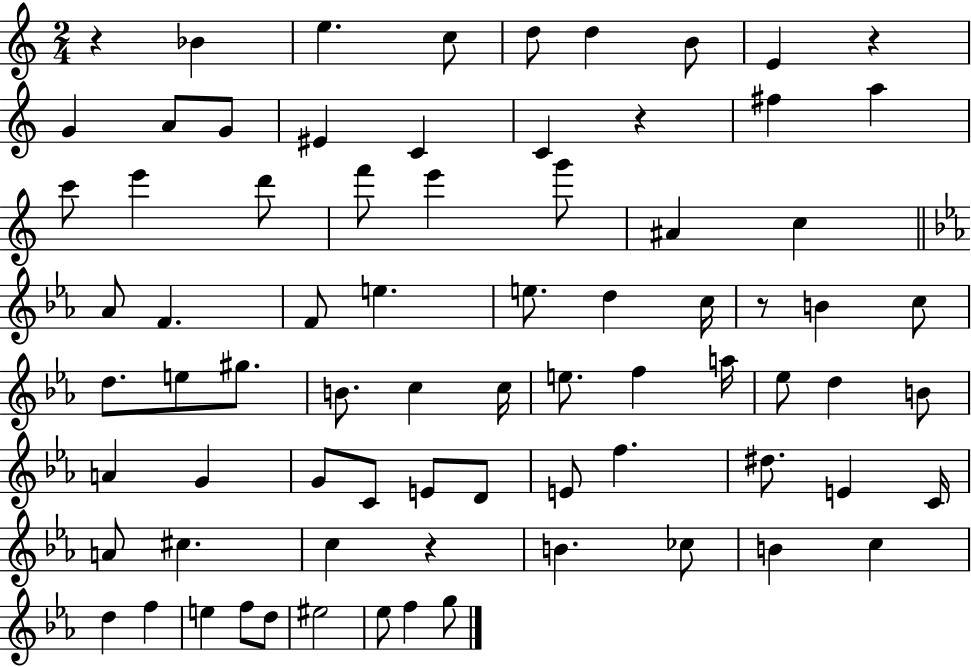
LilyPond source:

{
  \clef treble
  \numericTimeSignature
  \time 2/4
  \key c \major
  r4 bes'4 | e''4. c''8 | d''8 d''4 b'8 | e'4 r4 | \break g'4 a'8 g'8 | eis'4 c'4 | c'4 r4 | fis''4 a''4 | \break c'''8 e'''4 d'''8 | f'''8 e'''4 g'''8 | ais'4 c''4 | \bar "||" \break \key c \minor aes'8 f'4. | f'8 e''4. | e''8. d''4 c''16 | r8 b'4 c''8 | \break d''8. e''8 gis''8. | b'8. c''4 c''16 | e''8. f''4 a''16 | ees''8 d''4 b'8 | \break a'4 g'4 | g'8 c'8 e'8 d'8 | e'8 f''4. | dis''8. e'4 c'16 | \break a'8 cis''4. | c''4 r4 | b'4. ces''8 | b'4 c''4 | \break d''4 f''4 | e''4 f''8 d''8 | eis''2 | ees''8 f''4 g''8 | \break \bar "|."
}